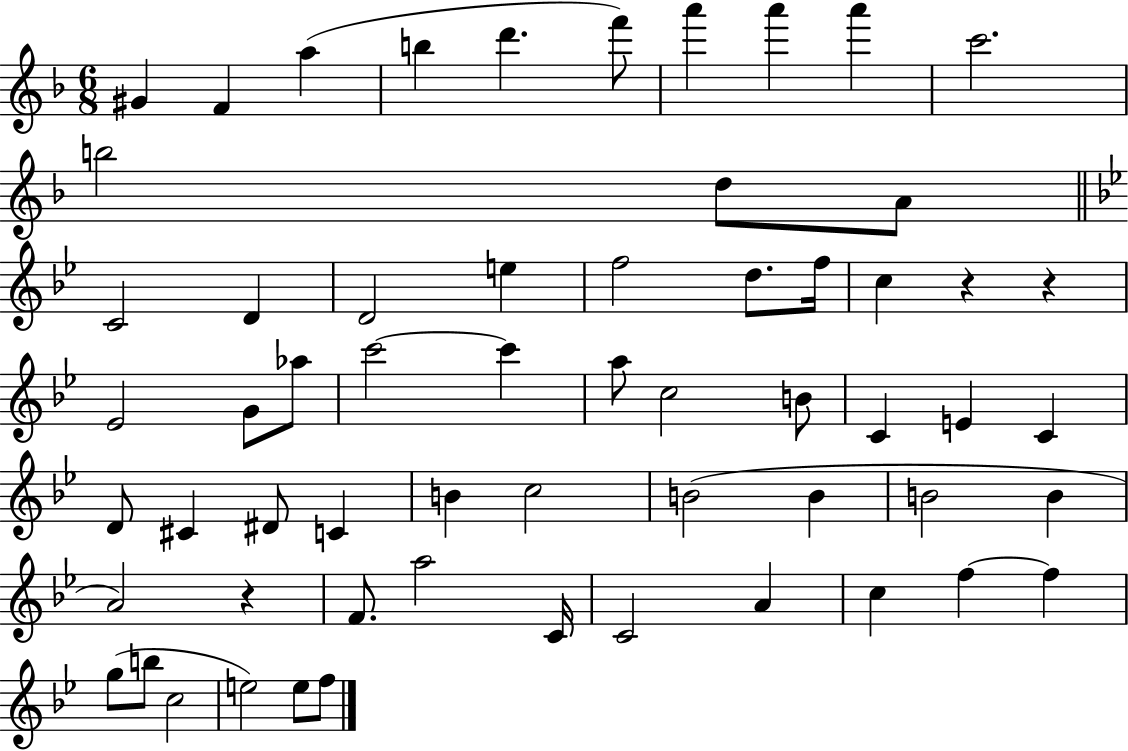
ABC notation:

X:1
T:
M:6/8
L:1/8
K:F
^G2 F2 (a2 | =b2 d'3 f') | a'2 a'2 a'2 | c'6 |
=b4 d A ||
K:Bb
C4 D2 | D4 =e2 | f4 d3/2 f/2 | c2 z2 z2 |
E4 G _a | c'4- c'2 | a c4 =B | C2 =E2 C2 |
D ^C2 ^D =C2 | =B2 c4 | (=B4 =B2 | =B4 =B2 |
A4) z2 | F3/2 a4 C/2 | C4 A2 | c2 f2- f2 |
(g =b c4 | =e4) =e f |]